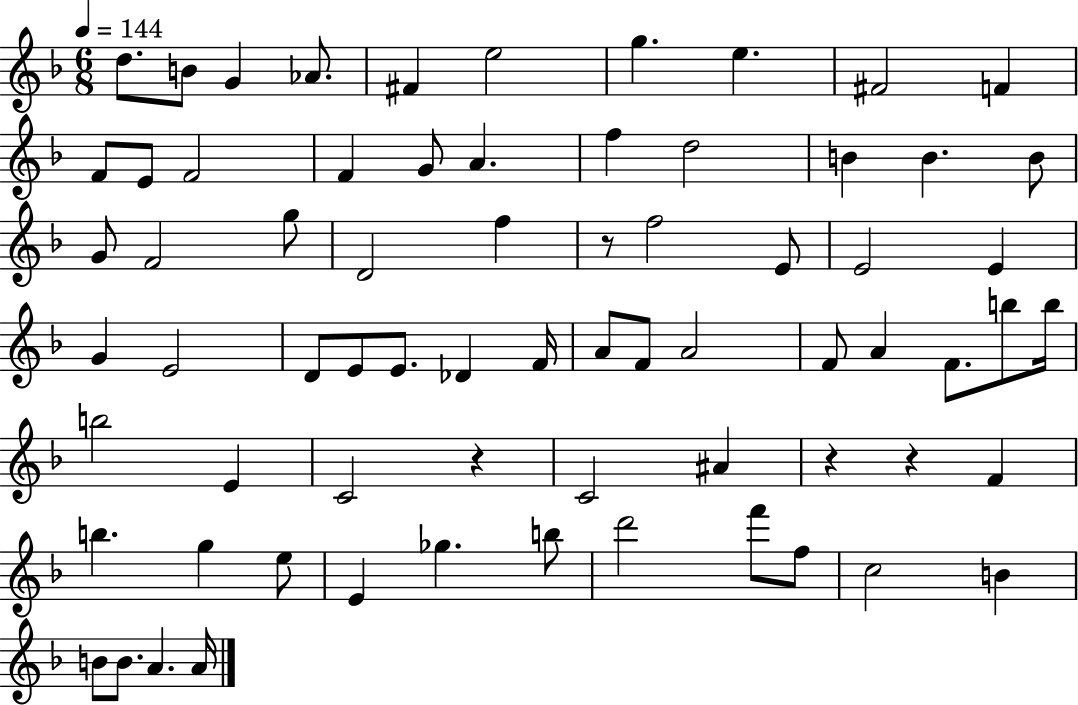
{
  \clef treble
  \numericTimeSignature
  \time 6/8
  \key f \major
  \tempo 4 = 144
  d''8. b'8 g'4 aes'8. | fis'4 e''2 | g''4. e''4. | fis'2 f'4 | \break f'8 e'8 f'2 | f'4 g'8 a'4. | f''4 d''2 | b'4 b'4. b'8 | \break g'8 f'2 g''8 | d'2 f''4 | r8 f''2 e'8 | e'2 e'4 | \break g'4 e'2 | d'8 e'8 e'8. des'4 f'16 | a'8 f'8 a'2 | f'8 a'4 f'8. b''8 b''16 | \break b''2 e'4 | c'2 r4 | c'2 ais'4 | r4 r4 f'4 | \break b''4. g''4 e''8 | e'4 ges''4. b''8 | d'''2 f'''8 f''8 | c''2 b'4 | \break b'8 b'8. a'4. a'16 | \bar "|."
}